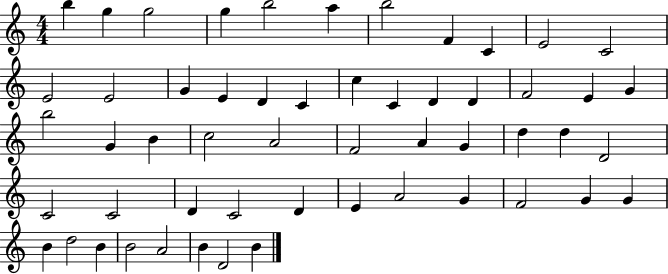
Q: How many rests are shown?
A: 0